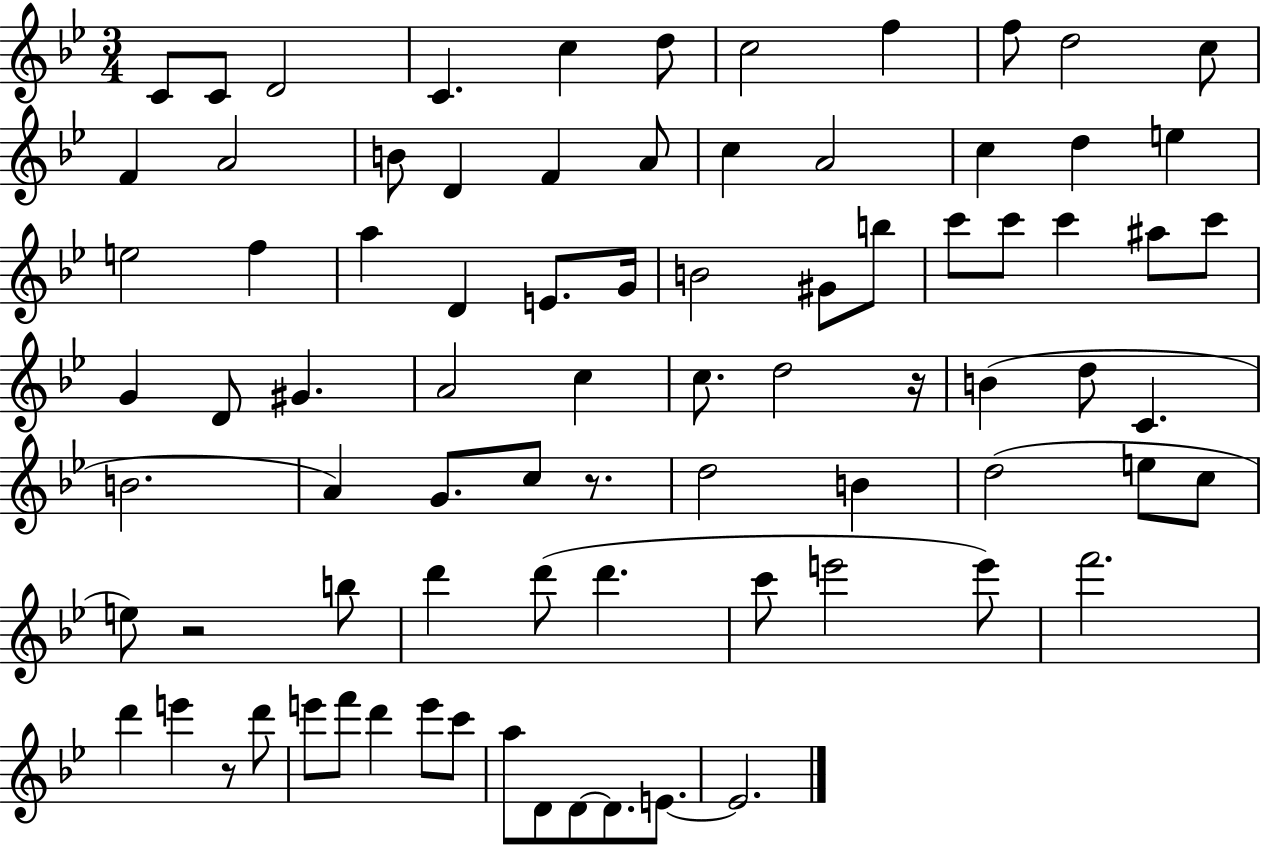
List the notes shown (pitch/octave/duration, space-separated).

C4/e C4/e D4/h C4/q. C5/q D5/e C5/h F5/q F5/e D5/h C5/e F4/q A4/h B4/e D4/q F4/q A4/e C5/q A4/h C5/q D5/q E5/q E5/h F5/q A5/q D4/q E4/e. G4/s B4/h G#4/e B5/e C6/e C6/e C6/q A#5/e C6/e G4/q D4/e G#4/q. A4/h C5/q C5/e. D5/h R/s B4/q D5/e C4/q. B4/h. A4/q G4/e. C5/e R/e. D5/h B4/q D5/h E5/e C5/e E5/e R/h B5/e D6/q D6/e D6/q. C6/e E6/h E6/e F6/h. D6/q E6/q R/e D6/e E6/e F6/e D6/q E6/e C6/e A5/e D4/e D4/e D4/e. E4/e. E4/h.